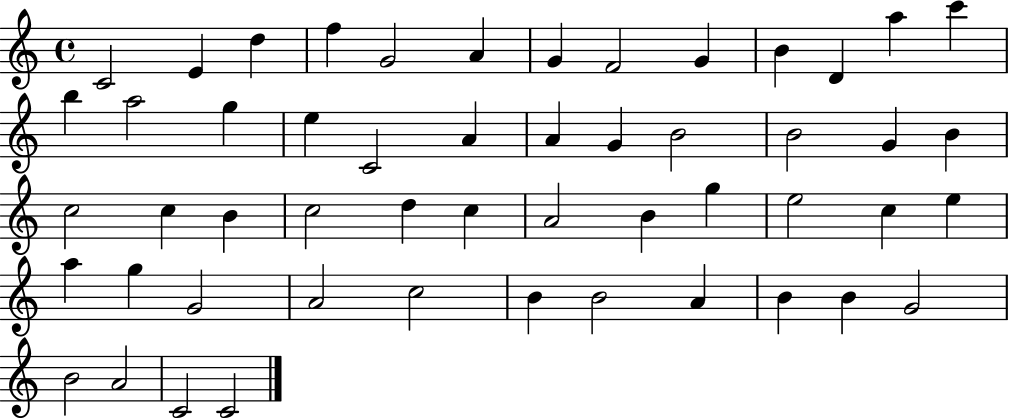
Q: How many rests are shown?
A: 0